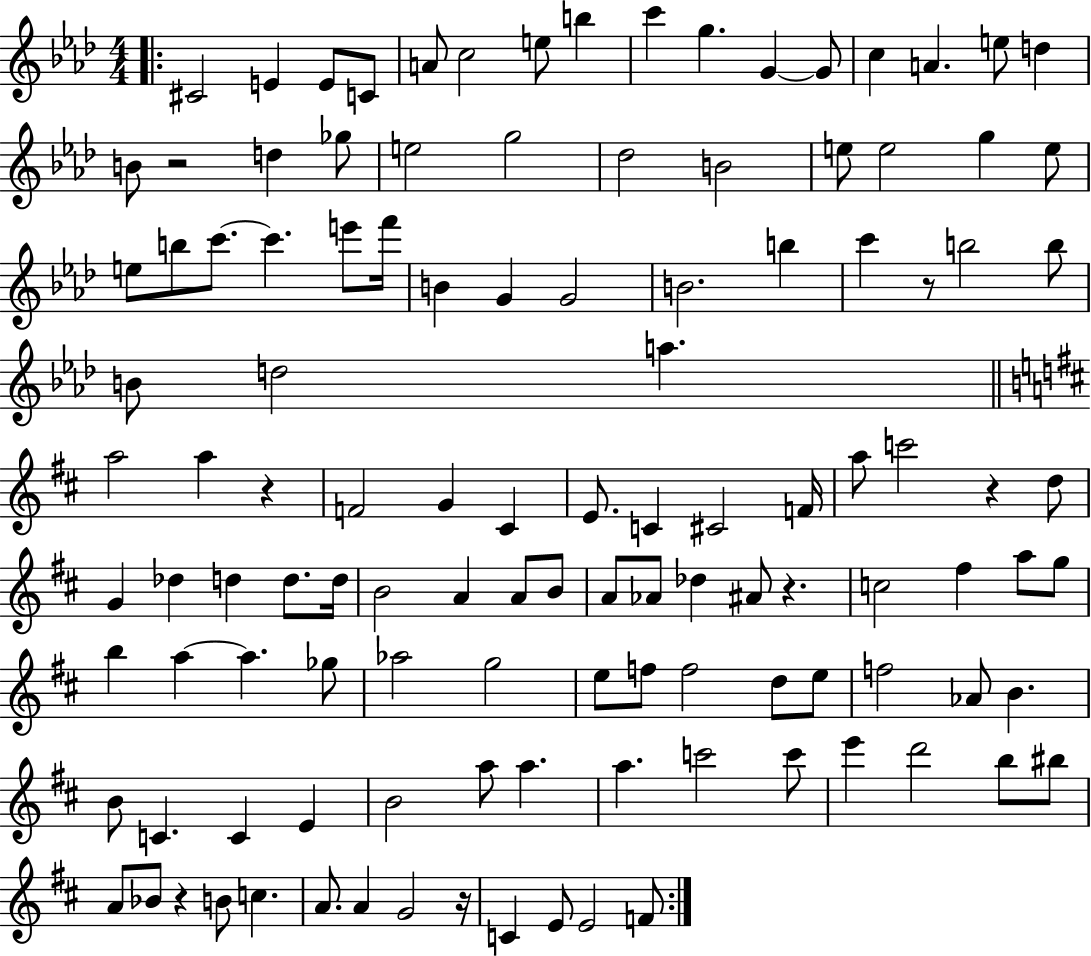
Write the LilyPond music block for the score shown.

{
  \clef treble
  \numericTimeSignature
  \time 4/4
  \key aes \major
  \repeat volta 2 { \bar ".|:" cis'2 e'4 e'8 c'8 | a'8 c''2 e''8 b''4 | c'''4 g''4. g'4~ g'8 | c''4 a'4. e''8 d''4 | \break b'8 r2 d''4 ges''8 | e''2 g''2 | des''2 b'2 | e''8 e''2 g''4 e''8 | \break e''8 b''8 c'''8.~ c'''4. e'''8 f'''16 | b'4 g'4 g'2 | b'2. b''4 | c'''4 r8 b''2 b''8 | \break b'8 d''2 a''4. | \bar "||" \break \key b \minor a''2 a''4 r4 | f'2 g'4 cis'4 | e'8. c'4 cis'2 f'16 | a''8 c'''2 r4 d''8 | \break g'4 des''4 d''4 d''8. d''16 | b'2 a'4 a'8 b'8 | a'8 aes'8 des''4 ais'8 r4. | c''2 fis''4 a''8 g''8 | \break b''4 a''4~ a''4. ges''8 | aes''2 g''2 | e''8 f''8 f''2 d''8 e''8 | f''2 aes'8 b'4. | \break b'8 c'4. c'4 e'4 | b'2 a''8 a''4. | a''4. c'''2 c'''8 | e'''4 d'''2 b''8 bis''8 | \break a'8 bes'8 r4 b'8 c''4. | a'8. a'4 g'2 r16 | c'4 e'8 e'2 f'8 | }
}